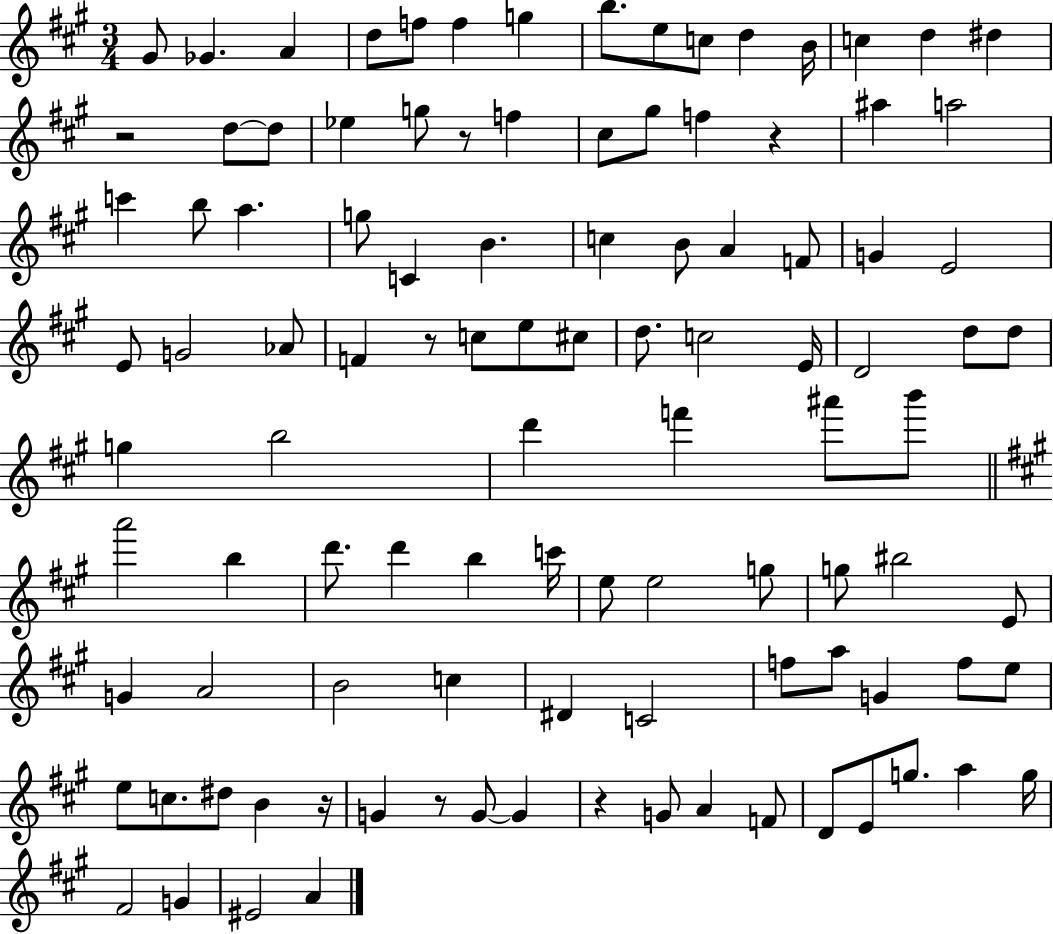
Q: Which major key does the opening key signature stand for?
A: A major